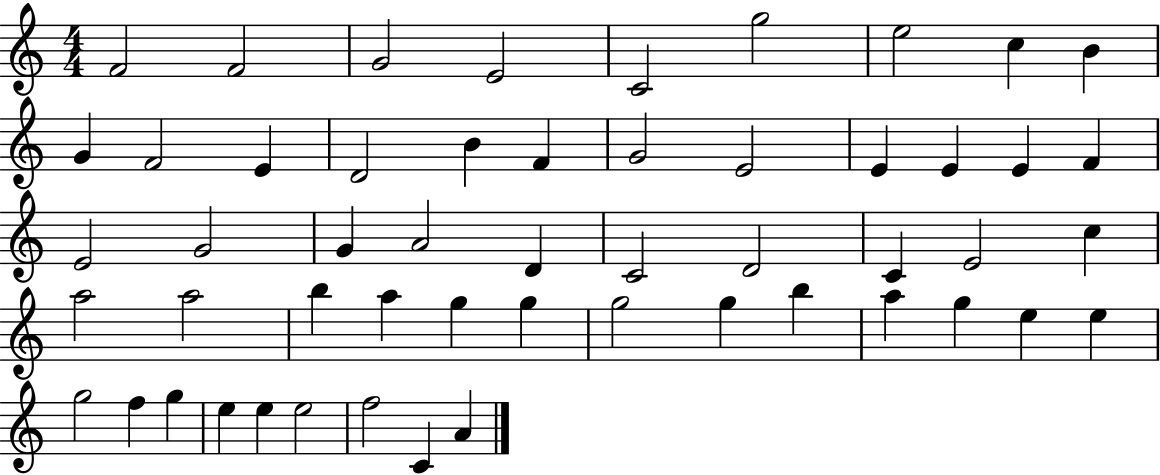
F4/h F4/h G4/h E4/h C4/h G5/h E5/h C5/q B4/q G4/q F4/h E4/q D4/h B4/q F4/q G4/h E4/h E4/q E4/q E4/q F4/q E4/h G4/h G4/q A4/h D4/q C4/h D4/h C4/q E4/h C5/q A5/h A5/h B5/q A5/q G5/q G5/q G5/h G5/q B5/q A5/q G5/q E5/q E5/q G5/h F5/q G5/q E5/q E5/q E5/h F5/h C4/q A4/q